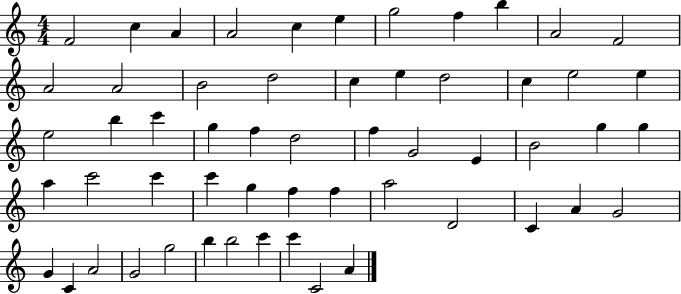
X:1
T:
M:4/4
L:1/8
K:C
F4 c2 A2 | A4 c2 e2 | g4 f2 b2 | A4 F4 |
A4 A4 | B4 d4 | c2 e2 d4 | c2 e4 e2 |
e4 b2 c'2 | g2 f2 d4 | f2 G4 E2 | B4 g2 g2 |
a2 c'4 c'2 | c'2 g2 f2 f2 | a4 D4 | C2 A2 G4 |
G2 C2 A4 | G4 g4 | b2 b4 c'2 | c'2 C4 A2 |]